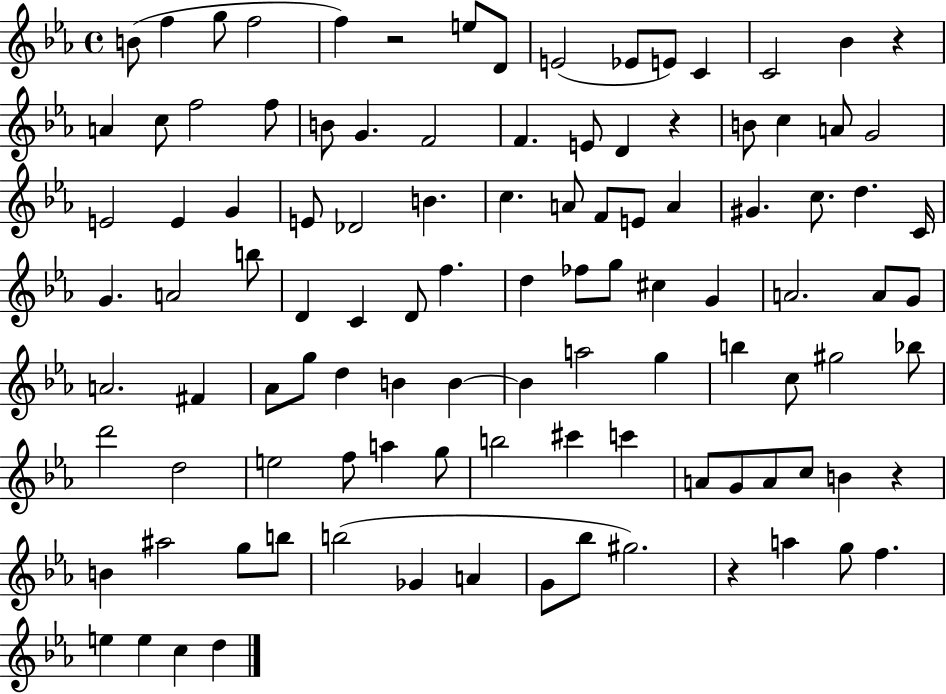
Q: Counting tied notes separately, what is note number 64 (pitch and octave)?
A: B4